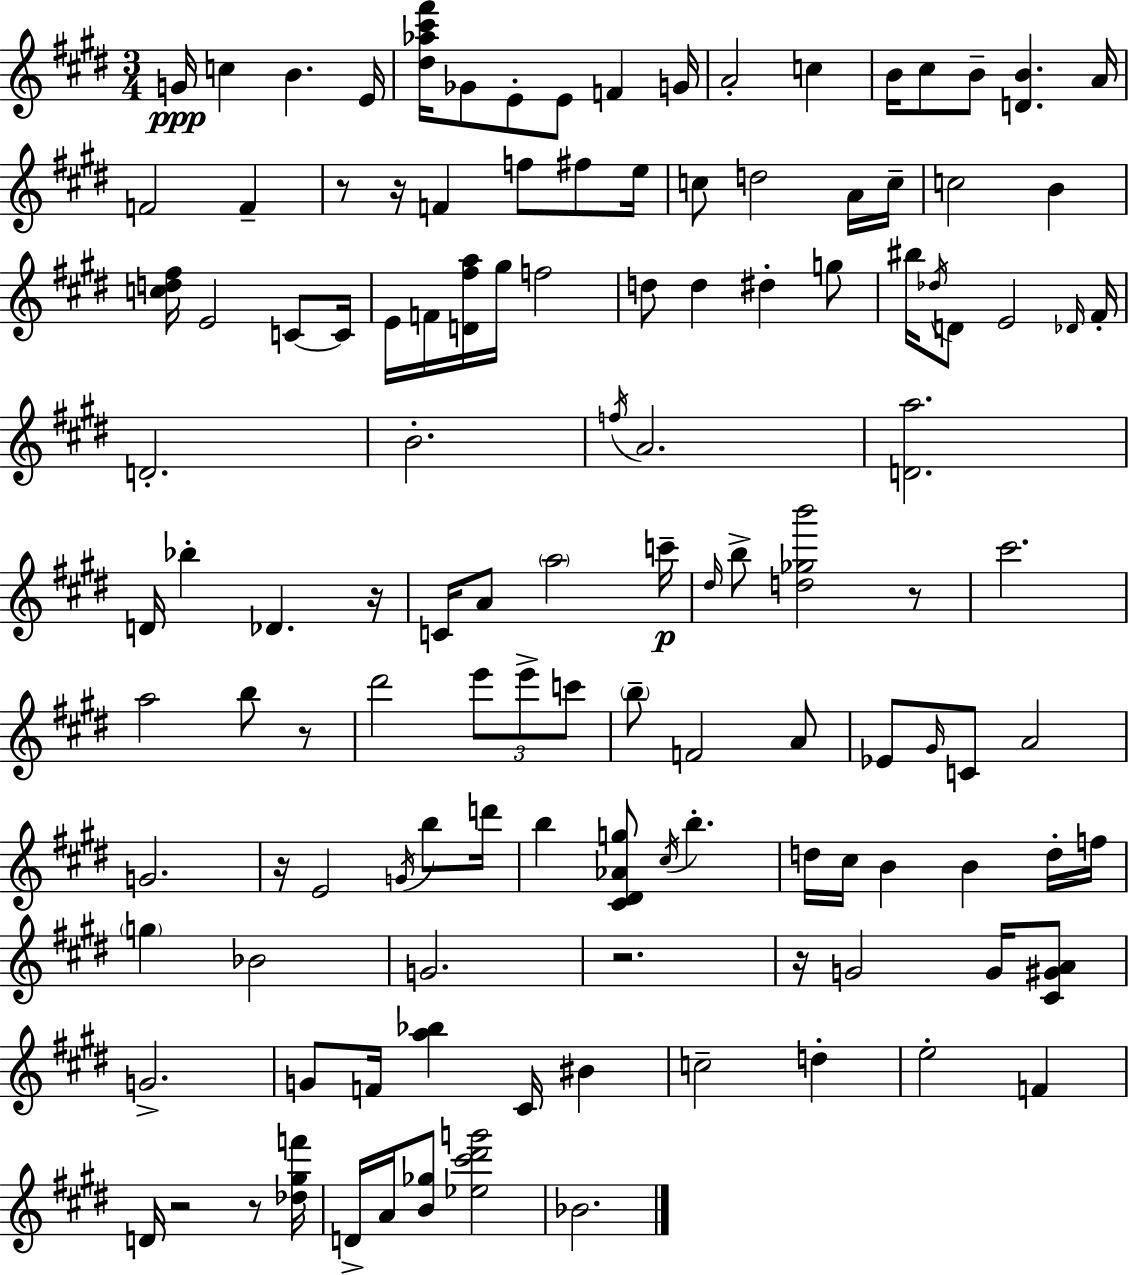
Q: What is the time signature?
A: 3/4